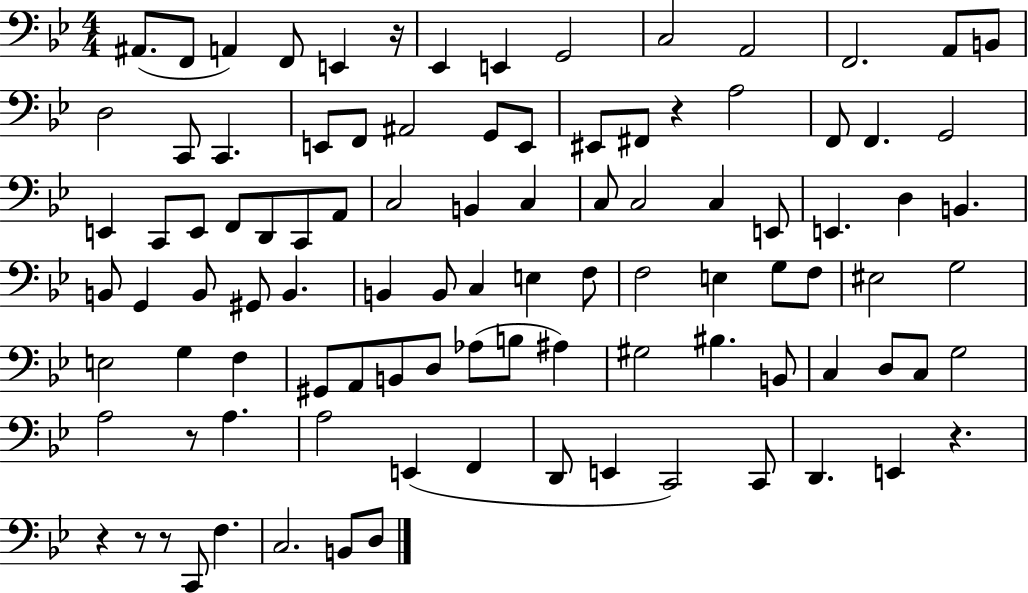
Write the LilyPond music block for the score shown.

{
  \clef bass
  \numericTimeSignature
  \time 4/4
  \key bes \major
  ais,8.( f,8 a,4) f,8 e,4 r16 | ees,4 e,4 g,2 | c2 a,2 | f,2. a,8 b,8 | \break d2 c,8 c,4. | e,8 f,8 ais,2 g,8 e,8 | eis,8 fis,8 r4 a2 | f,8 f,4. g,2 | \break e,4 c,8 e,8 f,8 d,8 c,8 a,8 | c2 b,4 c4 | c8 c2 c4 e,8 | e,4. d4 b,4. | \break b,8 g,4 b,8 gis,8 b,4. | b,4 b,8 c4 e4 f8 | f2 e4 g8 f8 | eis2 g2 | \break e2 g4 f4 | gis,8 a,8 b,8 d8 aes8( b8 ais4) | gis2 bis4. b,8 | c4 d8 c8 g2 | \break a2 r8 a4. | a2 e,4( f,4 | d,8 e,4 c,2) c,8 | d,4. e,4 r4. | \break r4 r8 r8 c,8 f4. | c2. b,8 d8 | \bar "|."
}